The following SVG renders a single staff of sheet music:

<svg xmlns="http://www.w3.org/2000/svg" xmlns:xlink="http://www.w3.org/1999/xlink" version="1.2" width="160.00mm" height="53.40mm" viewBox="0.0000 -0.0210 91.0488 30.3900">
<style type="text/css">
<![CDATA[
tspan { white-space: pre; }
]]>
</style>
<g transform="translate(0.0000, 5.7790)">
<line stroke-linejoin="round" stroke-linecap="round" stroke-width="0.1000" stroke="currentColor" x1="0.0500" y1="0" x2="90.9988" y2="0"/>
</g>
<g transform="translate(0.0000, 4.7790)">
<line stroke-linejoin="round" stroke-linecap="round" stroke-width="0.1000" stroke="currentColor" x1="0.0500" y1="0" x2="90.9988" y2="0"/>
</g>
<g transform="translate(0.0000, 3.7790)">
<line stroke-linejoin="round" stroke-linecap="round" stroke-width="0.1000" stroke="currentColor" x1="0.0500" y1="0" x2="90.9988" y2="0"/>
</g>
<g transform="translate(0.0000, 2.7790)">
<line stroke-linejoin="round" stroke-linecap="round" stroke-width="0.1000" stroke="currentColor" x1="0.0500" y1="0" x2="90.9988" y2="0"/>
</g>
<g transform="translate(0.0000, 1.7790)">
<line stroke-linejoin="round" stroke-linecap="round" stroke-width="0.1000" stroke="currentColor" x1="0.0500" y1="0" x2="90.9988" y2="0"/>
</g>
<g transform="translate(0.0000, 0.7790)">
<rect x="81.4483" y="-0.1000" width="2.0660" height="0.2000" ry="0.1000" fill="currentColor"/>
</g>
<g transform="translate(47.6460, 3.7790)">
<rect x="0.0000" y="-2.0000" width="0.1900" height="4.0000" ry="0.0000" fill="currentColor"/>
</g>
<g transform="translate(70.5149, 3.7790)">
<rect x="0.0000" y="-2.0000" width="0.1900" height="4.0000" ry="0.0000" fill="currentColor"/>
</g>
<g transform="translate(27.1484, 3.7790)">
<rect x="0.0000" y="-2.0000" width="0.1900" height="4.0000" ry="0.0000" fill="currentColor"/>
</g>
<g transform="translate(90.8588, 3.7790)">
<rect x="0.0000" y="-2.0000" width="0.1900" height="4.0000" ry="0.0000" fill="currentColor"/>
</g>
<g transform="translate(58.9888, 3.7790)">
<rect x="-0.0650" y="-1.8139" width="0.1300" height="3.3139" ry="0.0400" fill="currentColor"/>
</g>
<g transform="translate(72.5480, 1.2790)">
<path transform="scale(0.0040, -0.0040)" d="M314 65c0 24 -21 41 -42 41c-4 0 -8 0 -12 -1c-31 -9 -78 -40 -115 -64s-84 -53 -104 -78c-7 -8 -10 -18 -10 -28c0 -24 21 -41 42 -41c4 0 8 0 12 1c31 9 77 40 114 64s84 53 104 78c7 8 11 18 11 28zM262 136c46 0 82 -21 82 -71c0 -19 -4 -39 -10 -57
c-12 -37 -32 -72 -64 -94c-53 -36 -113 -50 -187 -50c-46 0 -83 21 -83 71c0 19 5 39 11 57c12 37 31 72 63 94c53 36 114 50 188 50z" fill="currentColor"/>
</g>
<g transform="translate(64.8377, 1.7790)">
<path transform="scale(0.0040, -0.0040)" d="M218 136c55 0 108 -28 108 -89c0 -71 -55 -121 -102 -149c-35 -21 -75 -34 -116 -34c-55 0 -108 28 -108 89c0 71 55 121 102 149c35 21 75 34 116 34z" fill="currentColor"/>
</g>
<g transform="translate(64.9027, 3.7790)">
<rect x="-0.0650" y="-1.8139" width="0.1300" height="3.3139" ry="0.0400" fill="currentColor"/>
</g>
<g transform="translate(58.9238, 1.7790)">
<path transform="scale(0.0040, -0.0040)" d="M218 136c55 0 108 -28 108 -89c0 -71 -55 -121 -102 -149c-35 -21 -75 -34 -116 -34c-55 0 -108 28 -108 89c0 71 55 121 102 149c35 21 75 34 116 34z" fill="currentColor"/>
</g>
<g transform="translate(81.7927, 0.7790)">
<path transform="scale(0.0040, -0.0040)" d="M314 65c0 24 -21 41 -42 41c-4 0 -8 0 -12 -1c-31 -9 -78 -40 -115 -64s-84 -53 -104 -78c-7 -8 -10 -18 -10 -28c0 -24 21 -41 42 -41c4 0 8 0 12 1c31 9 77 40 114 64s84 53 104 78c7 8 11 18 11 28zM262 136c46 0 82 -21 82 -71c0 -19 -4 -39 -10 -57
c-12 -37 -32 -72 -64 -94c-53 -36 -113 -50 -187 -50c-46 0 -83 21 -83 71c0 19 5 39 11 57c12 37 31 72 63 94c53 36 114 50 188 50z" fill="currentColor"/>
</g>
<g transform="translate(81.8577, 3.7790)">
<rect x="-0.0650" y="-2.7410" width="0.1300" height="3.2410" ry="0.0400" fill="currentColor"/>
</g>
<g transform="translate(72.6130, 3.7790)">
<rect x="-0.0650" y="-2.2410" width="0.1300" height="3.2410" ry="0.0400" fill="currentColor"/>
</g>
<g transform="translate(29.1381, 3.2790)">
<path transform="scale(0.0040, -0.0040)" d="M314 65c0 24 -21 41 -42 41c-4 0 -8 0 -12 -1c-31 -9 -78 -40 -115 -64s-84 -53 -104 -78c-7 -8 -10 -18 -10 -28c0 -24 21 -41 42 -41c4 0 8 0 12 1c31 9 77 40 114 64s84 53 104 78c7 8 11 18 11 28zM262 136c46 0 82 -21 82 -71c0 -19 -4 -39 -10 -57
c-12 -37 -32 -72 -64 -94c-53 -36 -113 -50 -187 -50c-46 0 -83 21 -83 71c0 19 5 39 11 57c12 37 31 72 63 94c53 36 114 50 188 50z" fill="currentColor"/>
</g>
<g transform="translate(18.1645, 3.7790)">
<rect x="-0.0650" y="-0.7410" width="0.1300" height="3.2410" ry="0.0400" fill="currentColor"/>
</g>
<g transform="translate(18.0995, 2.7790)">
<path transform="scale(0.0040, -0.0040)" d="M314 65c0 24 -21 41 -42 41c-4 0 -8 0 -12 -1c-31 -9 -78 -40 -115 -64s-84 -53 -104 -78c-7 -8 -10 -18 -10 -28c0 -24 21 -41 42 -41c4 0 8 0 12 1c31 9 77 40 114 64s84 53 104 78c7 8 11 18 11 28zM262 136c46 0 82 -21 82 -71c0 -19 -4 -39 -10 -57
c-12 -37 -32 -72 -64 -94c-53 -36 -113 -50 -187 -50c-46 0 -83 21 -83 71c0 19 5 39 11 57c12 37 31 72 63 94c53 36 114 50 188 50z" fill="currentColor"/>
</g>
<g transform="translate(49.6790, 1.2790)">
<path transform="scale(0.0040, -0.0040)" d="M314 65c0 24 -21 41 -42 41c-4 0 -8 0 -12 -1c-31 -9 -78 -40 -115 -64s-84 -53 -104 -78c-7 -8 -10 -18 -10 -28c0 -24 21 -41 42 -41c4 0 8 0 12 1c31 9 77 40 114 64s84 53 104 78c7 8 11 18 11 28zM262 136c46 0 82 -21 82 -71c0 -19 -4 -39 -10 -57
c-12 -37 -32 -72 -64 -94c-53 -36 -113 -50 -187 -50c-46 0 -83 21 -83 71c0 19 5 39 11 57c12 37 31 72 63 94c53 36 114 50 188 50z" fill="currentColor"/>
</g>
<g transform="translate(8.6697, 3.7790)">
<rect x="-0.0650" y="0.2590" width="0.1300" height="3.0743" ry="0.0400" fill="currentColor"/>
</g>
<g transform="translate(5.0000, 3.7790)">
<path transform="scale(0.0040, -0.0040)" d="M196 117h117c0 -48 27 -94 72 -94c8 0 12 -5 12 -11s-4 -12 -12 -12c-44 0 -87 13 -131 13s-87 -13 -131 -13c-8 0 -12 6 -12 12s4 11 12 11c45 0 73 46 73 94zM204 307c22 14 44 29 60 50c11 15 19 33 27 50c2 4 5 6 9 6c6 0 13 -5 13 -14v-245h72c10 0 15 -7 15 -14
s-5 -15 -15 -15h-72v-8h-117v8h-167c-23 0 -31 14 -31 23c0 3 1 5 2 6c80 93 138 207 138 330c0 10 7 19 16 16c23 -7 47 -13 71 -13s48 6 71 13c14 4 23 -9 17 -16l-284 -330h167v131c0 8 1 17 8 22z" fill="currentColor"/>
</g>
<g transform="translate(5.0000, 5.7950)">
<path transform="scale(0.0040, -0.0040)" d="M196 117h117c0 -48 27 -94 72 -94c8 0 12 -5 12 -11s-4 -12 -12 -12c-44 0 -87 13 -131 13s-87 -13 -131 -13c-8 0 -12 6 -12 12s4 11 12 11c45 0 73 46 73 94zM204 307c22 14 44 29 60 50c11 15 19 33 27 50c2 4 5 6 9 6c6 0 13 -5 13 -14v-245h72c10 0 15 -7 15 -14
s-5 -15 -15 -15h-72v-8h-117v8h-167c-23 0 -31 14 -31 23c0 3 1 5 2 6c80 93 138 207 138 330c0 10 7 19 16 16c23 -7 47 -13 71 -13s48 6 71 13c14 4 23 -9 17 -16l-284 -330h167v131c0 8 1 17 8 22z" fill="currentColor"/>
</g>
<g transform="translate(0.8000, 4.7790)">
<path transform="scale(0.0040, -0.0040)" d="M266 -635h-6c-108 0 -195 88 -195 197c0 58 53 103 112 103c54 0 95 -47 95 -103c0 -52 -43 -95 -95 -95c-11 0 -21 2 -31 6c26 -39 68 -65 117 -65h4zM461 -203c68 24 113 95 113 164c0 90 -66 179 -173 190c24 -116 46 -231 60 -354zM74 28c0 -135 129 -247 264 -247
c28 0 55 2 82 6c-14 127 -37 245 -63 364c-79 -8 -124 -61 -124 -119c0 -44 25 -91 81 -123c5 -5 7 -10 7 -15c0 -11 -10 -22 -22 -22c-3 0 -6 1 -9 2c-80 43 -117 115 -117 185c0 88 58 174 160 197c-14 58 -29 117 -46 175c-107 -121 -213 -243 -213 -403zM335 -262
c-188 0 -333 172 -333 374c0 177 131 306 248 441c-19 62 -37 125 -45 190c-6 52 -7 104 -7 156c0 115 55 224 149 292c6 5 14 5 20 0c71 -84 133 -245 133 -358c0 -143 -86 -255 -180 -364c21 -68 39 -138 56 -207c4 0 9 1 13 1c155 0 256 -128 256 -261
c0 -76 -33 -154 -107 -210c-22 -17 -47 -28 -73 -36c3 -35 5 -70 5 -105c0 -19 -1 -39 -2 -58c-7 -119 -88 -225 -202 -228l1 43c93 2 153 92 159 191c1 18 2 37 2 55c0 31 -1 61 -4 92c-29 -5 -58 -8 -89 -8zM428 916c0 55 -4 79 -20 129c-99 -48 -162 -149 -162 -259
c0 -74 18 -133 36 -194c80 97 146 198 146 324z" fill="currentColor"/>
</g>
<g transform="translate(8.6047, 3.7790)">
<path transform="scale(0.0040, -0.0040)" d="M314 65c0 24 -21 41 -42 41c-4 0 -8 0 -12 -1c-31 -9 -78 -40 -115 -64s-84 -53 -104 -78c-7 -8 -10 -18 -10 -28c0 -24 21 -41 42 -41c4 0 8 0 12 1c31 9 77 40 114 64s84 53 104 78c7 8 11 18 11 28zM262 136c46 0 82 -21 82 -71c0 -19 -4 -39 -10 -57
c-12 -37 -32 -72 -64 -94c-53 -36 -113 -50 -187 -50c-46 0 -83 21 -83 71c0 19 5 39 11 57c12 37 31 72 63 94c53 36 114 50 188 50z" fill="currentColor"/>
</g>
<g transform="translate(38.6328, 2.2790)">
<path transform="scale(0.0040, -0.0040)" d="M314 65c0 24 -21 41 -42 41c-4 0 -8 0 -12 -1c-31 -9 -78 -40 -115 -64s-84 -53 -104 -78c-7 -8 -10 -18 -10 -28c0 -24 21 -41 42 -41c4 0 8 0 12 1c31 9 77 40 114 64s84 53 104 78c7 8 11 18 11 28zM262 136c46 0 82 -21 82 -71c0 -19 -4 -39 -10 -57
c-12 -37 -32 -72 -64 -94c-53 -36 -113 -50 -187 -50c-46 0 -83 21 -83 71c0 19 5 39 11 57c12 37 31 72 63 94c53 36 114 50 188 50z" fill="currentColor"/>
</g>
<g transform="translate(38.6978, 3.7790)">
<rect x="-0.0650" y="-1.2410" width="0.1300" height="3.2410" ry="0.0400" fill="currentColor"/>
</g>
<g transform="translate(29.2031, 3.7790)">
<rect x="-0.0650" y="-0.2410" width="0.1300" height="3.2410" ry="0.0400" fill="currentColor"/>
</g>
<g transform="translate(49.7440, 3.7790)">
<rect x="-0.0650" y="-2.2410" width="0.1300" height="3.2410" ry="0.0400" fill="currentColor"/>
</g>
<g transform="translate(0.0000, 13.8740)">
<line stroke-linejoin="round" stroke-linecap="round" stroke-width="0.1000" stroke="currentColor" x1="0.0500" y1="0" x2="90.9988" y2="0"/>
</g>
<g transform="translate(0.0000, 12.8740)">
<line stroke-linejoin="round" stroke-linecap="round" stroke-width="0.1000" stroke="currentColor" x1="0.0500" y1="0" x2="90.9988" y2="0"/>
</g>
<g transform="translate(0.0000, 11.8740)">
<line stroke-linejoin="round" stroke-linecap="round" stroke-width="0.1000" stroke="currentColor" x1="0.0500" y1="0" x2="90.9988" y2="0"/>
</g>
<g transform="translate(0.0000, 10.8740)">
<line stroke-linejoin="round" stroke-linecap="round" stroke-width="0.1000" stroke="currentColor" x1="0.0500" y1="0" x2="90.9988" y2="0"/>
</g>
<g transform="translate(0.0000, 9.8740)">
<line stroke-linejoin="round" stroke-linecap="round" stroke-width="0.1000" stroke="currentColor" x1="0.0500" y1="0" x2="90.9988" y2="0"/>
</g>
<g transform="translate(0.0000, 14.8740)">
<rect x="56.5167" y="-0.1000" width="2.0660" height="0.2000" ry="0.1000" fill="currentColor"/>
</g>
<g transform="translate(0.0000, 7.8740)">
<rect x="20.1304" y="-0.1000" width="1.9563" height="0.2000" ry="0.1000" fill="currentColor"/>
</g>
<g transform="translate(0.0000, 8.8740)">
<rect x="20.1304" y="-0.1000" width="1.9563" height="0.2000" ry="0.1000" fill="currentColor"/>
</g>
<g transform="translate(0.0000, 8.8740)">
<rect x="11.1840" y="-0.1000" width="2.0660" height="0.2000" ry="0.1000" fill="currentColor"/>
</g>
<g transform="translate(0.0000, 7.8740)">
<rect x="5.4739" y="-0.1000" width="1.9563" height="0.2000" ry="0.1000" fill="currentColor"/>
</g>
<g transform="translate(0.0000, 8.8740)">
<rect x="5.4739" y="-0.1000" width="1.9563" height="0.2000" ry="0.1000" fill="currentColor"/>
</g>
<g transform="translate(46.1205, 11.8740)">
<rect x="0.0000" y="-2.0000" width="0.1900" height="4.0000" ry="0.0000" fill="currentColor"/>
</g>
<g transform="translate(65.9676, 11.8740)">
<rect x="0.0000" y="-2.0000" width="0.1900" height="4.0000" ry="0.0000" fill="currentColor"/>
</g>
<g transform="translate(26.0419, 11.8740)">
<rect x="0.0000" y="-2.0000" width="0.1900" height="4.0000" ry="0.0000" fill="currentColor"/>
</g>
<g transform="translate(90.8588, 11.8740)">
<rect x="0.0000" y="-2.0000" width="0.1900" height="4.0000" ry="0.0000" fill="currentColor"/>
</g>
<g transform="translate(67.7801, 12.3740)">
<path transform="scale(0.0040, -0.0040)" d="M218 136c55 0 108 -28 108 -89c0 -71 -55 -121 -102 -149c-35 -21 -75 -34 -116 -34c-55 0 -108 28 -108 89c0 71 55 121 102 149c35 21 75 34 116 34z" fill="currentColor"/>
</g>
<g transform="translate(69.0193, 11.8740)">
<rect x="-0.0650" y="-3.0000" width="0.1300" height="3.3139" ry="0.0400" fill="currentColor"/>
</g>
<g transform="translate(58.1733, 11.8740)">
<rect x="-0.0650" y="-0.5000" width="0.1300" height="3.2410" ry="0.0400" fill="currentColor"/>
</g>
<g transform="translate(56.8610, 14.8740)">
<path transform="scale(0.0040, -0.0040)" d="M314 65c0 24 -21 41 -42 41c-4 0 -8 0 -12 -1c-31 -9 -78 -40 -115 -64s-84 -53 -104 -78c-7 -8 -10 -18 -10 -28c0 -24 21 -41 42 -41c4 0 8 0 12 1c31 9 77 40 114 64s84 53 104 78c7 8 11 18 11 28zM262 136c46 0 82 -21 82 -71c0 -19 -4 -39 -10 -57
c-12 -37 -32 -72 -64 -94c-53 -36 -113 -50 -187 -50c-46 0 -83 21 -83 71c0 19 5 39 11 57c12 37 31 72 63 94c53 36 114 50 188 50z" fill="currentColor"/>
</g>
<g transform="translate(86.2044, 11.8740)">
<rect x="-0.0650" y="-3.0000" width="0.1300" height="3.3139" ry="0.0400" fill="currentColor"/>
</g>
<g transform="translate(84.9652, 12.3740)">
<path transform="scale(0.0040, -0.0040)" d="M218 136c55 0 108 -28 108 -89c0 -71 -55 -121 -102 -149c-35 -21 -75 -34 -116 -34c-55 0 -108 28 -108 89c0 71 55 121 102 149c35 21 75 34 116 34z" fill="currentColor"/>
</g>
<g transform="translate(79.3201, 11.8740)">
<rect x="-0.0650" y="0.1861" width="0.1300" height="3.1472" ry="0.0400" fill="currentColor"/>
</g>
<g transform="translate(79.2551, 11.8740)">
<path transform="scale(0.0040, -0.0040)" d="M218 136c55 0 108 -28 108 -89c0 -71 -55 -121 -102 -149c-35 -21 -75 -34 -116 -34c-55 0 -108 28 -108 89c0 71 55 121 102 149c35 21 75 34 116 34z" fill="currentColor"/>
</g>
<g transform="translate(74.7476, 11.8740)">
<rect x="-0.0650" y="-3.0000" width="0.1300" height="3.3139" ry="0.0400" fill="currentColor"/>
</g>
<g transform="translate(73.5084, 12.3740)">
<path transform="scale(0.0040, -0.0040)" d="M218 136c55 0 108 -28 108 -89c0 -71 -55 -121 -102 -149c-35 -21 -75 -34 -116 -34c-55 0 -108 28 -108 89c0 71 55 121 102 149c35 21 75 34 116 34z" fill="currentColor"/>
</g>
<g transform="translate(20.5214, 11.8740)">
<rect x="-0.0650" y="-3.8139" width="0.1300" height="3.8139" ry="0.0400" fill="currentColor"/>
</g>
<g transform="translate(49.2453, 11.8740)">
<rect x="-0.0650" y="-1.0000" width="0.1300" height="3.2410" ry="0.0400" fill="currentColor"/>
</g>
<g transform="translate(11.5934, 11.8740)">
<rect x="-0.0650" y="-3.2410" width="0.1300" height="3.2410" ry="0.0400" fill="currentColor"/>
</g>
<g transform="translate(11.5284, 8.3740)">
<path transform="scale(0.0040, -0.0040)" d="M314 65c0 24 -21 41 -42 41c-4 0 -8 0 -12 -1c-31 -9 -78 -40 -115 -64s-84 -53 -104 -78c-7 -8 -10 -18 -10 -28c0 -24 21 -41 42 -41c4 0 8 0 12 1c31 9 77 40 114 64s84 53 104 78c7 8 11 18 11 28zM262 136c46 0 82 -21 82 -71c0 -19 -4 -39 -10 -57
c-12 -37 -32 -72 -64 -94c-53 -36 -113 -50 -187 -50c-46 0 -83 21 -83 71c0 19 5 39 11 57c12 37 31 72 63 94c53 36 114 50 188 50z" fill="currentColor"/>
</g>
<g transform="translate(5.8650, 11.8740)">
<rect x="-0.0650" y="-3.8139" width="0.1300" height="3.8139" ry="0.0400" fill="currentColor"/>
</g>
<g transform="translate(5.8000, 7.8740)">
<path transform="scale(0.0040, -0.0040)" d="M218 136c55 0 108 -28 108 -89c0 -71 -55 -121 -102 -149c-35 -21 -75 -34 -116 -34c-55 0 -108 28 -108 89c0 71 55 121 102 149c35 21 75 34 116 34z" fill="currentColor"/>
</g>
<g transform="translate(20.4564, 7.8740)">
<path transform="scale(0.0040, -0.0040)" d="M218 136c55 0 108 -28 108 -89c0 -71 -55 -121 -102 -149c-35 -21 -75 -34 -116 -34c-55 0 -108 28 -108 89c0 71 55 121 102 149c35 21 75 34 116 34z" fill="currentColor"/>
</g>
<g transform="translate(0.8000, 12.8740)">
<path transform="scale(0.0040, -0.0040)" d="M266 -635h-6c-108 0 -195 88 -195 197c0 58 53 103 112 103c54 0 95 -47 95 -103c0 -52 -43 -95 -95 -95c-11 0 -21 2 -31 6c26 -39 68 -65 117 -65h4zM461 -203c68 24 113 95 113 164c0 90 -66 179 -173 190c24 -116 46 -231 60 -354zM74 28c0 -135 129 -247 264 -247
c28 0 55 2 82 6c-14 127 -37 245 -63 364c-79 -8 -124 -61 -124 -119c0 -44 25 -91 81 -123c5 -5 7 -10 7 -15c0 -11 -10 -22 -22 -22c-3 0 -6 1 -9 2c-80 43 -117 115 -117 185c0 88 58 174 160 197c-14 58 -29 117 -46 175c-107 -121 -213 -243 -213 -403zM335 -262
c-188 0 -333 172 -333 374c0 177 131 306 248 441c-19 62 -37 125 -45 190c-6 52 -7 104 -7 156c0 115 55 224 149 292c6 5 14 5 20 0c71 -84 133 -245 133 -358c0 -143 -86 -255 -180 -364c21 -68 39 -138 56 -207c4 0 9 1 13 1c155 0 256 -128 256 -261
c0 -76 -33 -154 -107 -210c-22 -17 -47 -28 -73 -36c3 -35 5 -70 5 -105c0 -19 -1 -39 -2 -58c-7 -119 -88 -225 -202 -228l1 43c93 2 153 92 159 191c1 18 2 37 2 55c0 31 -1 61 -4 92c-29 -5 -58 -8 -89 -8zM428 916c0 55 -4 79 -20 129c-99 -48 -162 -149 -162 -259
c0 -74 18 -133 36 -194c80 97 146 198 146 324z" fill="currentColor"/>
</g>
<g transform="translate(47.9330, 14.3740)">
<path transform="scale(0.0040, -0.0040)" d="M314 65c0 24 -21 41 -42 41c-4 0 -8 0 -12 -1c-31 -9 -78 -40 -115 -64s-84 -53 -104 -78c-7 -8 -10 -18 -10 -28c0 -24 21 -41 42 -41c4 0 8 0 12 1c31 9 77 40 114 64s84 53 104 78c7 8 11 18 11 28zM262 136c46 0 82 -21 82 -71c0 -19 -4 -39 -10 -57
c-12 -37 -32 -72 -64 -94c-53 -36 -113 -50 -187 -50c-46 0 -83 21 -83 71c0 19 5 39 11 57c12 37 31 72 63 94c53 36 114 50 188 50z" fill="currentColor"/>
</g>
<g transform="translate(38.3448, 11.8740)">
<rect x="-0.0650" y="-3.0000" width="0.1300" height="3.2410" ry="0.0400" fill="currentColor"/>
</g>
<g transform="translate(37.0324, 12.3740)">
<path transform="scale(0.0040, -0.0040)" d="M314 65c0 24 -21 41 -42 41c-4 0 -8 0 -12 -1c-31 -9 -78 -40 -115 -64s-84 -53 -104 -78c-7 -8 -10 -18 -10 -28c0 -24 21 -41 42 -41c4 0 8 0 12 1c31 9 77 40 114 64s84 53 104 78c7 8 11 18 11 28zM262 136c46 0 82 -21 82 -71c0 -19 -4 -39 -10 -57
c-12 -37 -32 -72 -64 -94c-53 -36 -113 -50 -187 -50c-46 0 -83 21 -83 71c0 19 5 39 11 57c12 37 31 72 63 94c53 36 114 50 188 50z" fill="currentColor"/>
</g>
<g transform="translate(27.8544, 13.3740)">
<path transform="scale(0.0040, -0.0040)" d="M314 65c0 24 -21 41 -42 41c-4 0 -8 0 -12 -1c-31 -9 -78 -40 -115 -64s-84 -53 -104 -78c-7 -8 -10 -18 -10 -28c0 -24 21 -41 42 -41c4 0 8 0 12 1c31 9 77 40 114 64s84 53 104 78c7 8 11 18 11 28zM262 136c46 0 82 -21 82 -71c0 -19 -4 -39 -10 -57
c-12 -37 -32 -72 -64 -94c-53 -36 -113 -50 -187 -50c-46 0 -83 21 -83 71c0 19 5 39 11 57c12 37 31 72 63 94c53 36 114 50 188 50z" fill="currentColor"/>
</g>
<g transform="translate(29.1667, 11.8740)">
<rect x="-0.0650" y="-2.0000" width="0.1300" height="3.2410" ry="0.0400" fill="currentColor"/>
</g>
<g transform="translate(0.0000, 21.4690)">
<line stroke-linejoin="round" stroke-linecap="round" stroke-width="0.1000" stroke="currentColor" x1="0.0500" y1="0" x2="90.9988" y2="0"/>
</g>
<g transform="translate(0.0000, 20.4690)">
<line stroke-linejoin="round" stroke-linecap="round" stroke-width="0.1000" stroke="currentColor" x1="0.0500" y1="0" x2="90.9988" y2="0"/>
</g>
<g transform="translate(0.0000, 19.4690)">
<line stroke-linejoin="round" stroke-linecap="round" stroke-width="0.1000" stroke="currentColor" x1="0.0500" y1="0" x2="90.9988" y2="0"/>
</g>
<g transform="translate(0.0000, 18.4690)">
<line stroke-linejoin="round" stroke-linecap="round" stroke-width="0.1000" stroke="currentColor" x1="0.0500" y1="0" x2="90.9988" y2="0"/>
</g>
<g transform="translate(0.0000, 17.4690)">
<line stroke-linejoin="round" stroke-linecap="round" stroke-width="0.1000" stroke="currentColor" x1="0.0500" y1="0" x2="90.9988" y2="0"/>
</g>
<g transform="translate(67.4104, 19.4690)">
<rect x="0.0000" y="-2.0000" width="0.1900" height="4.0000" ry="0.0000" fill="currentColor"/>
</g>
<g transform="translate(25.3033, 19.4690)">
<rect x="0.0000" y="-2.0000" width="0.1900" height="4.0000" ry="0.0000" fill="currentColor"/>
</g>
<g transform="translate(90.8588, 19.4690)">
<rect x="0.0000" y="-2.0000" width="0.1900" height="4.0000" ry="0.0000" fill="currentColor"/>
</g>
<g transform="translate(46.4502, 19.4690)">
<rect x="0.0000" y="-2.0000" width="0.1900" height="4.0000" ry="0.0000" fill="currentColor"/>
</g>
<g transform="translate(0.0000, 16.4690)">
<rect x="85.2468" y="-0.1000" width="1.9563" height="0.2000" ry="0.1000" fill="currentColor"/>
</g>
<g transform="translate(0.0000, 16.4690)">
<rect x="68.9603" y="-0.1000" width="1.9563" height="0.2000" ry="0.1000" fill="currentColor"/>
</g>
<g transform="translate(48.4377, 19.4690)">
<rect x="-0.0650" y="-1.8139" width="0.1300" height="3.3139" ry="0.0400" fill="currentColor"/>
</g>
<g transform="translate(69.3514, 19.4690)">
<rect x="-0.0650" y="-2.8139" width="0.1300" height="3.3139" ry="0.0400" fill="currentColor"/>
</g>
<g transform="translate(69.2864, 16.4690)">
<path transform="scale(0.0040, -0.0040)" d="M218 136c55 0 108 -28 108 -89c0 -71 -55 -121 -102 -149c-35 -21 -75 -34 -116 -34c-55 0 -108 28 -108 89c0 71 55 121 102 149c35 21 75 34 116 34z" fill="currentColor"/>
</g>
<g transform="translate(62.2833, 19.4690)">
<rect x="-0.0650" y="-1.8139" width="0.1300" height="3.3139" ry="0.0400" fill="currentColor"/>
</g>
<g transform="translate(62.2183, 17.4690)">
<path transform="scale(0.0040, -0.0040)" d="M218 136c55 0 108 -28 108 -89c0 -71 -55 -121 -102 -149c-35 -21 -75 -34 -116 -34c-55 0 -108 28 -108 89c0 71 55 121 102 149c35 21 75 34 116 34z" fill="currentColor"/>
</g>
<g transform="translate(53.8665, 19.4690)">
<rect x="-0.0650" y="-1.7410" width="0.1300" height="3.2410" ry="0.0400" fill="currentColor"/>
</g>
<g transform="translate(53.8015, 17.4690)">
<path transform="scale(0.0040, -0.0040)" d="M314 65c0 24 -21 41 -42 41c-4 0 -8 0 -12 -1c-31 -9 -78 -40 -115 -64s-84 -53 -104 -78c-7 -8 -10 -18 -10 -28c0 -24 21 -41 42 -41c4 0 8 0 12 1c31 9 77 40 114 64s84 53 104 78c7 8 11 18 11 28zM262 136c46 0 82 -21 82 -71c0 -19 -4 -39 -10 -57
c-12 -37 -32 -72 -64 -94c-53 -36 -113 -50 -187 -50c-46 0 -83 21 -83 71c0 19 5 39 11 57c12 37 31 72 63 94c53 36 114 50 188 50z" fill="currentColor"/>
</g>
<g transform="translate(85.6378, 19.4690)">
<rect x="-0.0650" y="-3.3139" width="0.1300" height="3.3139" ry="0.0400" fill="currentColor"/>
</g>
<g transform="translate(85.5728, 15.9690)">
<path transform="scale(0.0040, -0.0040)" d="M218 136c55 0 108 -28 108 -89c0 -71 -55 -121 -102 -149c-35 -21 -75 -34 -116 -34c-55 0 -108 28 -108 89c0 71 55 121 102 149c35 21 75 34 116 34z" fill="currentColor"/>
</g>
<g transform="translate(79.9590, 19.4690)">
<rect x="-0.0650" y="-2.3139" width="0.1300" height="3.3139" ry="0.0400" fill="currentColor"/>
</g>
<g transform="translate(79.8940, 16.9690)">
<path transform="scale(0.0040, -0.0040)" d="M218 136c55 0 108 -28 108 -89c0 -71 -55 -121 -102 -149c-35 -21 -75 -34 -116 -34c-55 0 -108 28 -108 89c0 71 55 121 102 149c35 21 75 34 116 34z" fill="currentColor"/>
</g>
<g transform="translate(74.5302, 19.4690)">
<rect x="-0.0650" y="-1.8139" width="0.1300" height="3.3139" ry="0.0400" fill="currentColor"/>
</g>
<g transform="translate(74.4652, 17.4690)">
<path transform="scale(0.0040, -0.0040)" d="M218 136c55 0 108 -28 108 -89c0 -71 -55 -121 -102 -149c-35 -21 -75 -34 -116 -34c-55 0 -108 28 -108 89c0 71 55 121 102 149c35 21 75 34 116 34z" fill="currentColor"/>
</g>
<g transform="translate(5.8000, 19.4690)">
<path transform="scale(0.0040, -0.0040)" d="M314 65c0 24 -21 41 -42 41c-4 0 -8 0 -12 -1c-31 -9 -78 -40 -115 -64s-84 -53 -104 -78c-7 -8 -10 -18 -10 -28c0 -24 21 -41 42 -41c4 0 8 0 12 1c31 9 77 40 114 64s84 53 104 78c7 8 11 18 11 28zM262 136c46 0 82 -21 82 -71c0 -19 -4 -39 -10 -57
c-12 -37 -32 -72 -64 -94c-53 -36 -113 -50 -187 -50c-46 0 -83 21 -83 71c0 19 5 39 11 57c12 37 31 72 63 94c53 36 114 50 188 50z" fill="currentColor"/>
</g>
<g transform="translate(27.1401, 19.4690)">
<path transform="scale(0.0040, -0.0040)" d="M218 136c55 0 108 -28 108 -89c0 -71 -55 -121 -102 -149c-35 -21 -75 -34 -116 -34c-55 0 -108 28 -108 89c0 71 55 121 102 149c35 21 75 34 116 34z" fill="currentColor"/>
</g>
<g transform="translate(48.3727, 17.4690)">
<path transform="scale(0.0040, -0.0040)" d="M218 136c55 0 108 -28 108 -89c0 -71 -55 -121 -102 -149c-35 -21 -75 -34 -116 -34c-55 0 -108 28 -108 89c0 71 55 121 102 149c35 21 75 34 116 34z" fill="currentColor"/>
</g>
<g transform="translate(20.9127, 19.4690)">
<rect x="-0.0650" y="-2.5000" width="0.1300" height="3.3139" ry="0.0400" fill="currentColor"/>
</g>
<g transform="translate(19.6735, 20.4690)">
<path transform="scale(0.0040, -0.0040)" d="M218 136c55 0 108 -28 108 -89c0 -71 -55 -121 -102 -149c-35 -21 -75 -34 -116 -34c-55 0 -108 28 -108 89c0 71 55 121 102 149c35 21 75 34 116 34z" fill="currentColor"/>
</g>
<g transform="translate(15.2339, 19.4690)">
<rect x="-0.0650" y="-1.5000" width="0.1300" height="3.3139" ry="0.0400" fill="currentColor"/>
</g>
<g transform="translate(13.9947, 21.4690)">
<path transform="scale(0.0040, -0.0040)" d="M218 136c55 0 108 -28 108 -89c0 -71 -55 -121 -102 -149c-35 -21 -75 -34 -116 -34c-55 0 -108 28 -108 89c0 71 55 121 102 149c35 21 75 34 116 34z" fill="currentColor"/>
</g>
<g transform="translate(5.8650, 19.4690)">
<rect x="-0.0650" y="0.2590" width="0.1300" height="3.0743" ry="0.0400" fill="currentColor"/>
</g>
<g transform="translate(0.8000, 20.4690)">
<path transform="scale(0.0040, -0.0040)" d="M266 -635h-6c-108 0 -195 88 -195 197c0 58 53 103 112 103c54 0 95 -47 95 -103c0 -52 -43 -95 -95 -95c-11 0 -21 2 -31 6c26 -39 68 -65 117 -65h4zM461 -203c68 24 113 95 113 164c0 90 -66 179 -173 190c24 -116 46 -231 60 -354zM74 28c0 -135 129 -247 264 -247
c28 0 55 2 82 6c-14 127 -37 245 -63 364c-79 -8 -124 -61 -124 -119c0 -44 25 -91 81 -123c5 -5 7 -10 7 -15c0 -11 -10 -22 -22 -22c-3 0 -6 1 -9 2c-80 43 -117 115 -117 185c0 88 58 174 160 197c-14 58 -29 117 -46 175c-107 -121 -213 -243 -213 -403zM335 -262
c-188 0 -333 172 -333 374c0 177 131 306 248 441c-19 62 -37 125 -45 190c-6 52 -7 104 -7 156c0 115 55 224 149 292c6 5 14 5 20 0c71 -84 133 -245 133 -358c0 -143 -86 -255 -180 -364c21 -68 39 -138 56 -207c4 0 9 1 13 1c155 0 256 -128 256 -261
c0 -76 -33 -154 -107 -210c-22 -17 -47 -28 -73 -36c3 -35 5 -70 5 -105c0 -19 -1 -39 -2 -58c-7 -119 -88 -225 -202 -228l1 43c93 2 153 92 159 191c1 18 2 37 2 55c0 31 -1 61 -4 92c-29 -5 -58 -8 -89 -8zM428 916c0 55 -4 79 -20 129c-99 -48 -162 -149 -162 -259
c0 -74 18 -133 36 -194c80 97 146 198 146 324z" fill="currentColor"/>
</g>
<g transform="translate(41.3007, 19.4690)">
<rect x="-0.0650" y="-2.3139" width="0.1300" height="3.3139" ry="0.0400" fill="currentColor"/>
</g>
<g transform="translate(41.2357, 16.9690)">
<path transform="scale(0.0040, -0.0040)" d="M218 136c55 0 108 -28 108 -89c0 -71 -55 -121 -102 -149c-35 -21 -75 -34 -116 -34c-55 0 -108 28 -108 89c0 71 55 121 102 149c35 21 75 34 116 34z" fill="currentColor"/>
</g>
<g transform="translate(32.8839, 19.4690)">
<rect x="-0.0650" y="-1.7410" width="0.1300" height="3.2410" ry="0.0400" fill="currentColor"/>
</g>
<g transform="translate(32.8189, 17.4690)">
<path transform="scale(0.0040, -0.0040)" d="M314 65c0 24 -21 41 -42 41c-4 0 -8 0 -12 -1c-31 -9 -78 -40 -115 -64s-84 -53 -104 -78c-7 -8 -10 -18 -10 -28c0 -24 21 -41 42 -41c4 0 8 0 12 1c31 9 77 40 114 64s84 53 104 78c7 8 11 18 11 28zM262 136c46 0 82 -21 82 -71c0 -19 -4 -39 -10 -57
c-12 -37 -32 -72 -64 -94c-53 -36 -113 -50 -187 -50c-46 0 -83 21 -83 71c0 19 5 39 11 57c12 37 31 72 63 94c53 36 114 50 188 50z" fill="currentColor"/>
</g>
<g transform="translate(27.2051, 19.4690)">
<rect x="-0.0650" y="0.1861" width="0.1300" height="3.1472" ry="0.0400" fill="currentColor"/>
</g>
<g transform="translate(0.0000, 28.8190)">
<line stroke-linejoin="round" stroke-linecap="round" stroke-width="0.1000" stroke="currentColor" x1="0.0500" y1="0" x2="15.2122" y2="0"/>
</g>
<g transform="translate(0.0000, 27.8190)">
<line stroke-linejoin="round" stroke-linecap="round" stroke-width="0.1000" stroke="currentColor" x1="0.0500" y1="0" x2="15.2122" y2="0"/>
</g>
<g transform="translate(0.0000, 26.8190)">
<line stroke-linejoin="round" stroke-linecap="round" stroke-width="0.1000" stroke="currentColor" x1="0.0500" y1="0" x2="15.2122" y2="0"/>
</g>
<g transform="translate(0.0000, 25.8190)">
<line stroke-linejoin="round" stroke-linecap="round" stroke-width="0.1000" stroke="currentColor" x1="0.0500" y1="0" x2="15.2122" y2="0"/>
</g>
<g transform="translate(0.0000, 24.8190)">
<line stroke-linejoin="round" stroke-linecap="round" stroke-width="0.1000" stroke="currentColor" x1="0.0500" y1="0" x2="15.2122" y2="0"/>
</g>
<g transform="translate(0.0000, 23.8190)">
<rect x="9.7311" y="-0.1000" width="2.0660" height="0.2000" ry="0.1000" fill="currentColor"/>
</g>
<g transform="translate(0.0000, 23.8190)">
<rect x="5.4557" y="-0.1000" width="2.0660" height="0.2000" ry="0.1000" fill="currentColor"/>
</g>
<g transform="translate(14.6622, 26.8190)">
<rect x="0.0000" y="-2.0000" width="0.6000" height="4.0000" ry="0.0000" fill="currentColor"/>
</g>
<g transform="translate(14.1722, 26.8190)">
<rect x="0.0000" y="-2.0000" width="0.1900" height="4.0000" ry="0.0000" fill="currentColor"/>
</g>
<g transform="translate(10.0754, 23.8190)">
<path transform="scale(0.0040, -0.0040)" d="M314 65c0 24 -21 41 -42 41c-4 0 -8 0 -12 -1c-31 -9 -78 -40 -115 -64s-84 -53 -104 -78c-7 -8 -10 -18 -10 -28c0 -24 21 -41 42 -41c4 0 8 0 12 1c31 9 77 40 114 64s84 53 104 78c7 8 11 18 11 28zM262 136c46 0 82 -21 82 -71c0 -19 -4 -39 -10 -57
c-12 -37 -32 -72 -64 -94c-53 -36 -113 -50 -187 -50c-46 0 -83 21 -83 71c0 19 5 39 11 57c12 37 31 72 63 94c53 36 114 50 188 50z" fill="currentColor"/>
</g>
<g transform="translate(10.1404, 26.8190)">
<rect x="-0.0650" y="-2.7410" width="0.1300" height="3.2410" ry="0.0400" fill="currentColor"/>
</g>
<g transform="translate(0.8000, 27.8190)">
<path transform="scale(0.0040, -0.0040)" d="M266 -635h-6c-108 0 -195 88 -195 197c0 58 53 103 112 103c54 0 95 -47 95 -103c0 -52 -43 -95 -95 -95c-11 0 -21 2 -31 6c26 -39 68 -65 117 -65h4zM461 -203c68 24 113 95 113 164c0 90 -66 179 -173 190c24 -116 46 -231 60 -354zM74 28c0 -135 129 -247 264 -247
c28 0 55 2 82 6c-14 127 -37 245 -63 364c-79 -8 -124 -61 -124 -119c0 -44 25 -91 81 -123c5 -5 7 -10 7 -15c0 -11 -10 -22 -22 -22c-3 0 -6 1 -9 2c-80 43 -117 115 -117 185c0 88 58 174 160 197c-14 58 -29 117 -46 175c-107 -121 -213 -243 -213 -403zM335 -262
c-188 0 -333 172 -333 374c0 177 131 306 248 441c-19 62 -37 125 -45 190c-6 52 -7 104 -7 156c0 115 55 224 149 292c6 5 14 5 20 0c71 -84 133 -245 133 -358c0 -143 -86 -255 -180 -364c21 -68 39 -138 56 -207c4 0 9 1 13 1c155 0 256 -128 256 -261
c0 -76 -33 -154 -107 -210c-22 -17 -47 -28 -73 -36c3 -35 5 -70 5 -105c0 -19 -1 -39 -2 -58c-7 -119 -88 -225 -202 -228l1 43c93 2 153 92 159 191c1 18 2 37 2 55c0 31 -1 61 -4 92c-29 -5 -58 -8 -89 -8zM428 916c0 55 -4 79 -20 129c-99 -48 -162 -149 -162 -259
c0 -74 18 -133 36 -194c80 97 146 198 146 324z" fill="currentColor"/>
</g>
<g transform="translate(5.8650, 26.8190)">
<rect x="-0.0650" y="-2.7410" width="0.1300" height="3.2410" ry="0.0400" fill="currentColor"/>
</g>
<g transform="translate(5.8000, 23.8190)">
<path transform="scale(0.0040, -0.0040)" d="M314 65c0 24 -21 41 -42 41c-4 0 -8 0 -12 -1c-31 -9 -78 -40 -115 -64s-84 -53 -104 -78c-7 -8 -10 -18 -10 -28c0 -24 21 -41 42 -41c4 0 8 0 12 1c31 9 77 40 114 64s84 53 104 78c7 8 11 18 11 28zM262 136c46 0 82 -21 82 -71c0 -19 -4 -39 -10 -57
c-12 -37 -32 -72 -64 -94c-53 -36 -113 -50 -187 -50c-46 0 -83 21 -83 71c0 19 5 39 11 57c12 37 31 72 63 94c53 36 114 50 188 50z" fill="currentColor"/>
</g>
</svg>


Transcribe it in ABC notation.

X:1
T:
M:4/4
L:1/8
K:C
B4 d4 | c4 e4 | g4 f2 f2 | g4 a4 |
c'2 b4 c'2 | F4 A4 | D4 C4 | A2 A2 B2 A2 |
B4 E2 G2 | B2 f4 g2 | f2 f4 f2 | a2 f2 g2 b2 |
a4 a4 |]